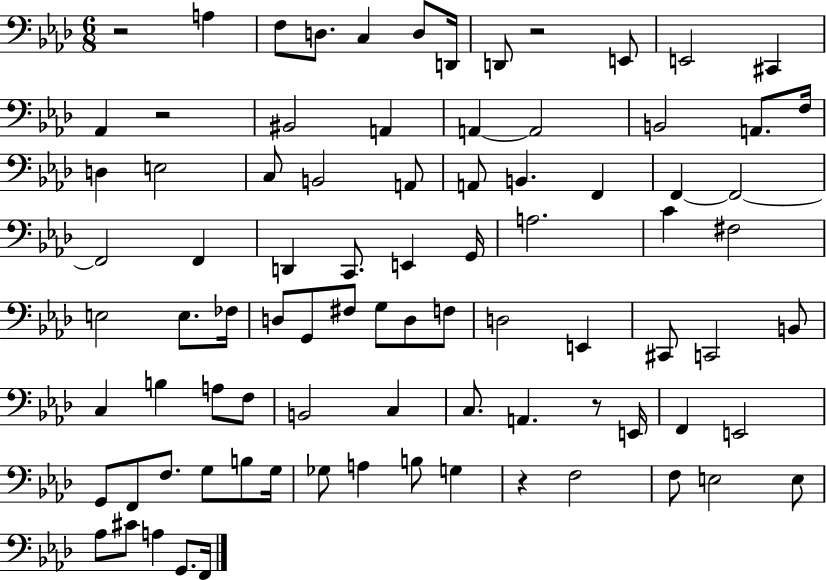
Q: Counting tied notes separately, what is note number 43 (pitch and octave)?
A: F#3